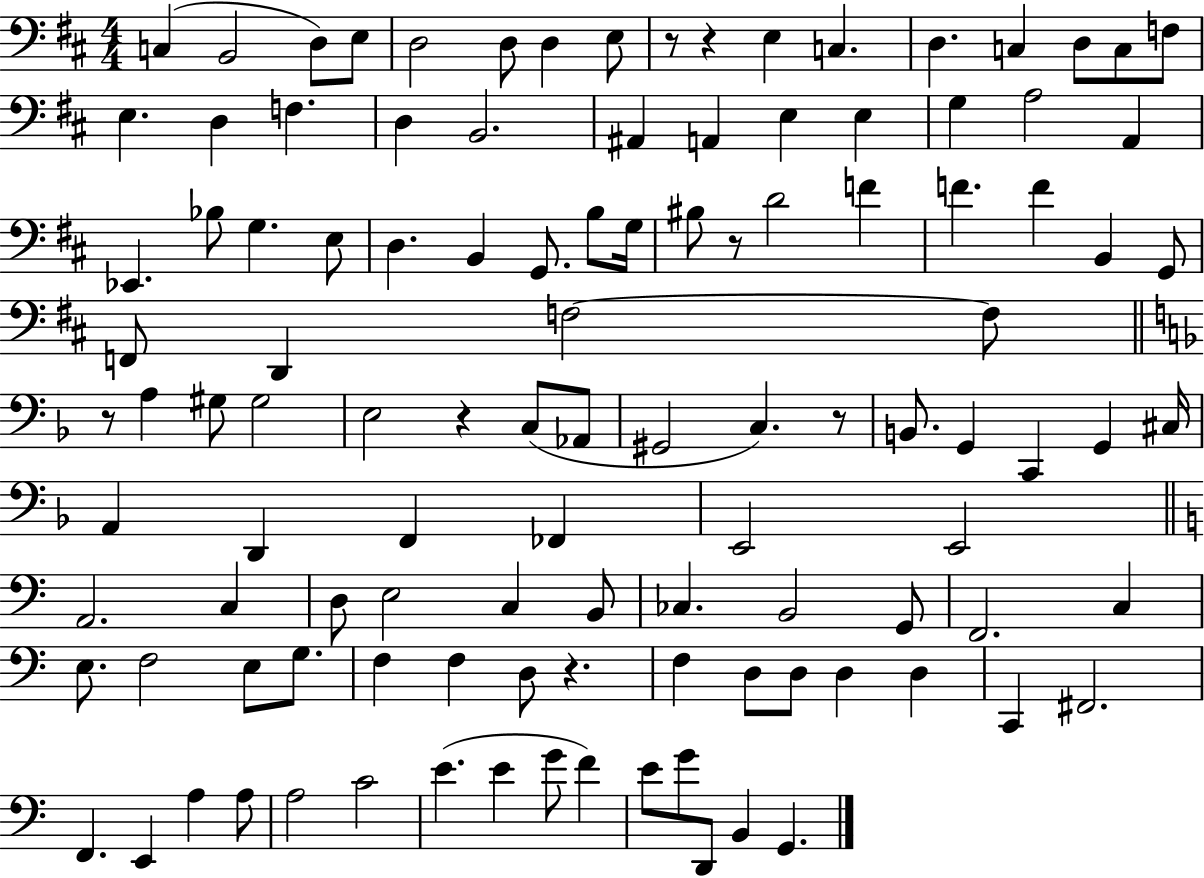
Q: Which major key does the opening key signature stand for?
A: D major